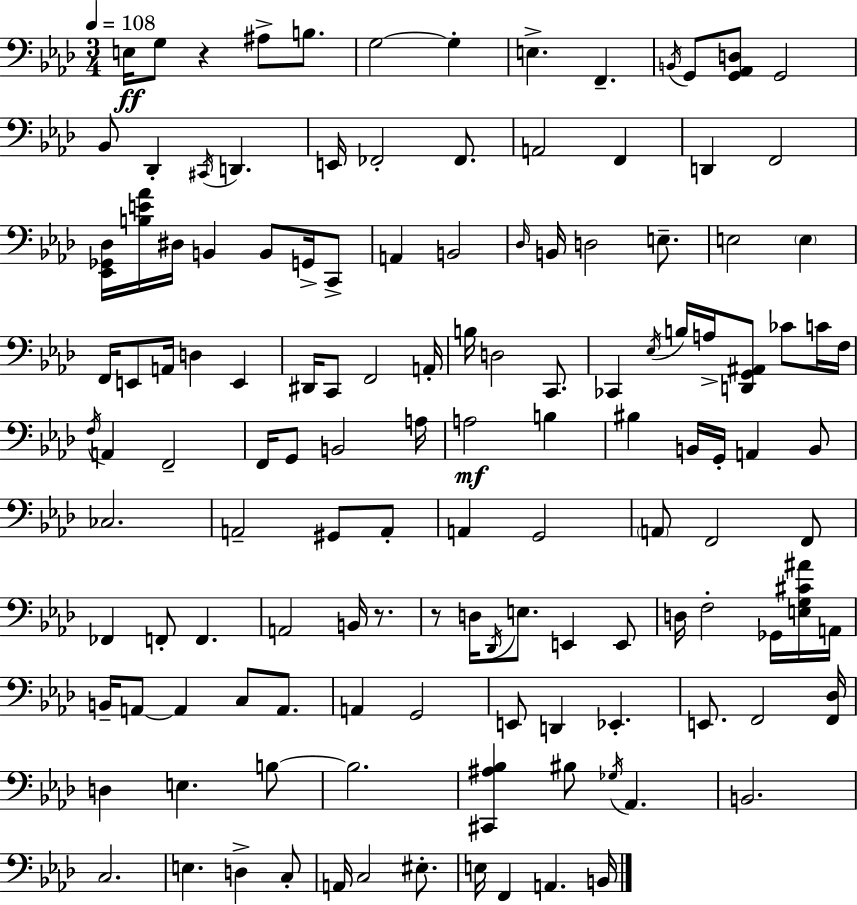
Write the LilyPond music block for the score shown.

{
  \clef bass
  \numericTimeSignature
  \time 3/4
  \key aes \major
  \tempo 4 = 108
  e16\ff g8 r4 ais8-> b8. | g2~ g4-. | e4.-> f,4.-- | \acciaccatura { b,16 } g,8 <g, aes, d>8 g,2 | \break bes,8 des,4-. \acciaccatura { cis,16 } d,4. | e,16 fes,2-. fes,8. | a,2 f,4 | d,4 f,2 | \break <ees, ges, des>16 <b e' aes'>16 dis16 b,4 b,8 g,16-> c,8-> | a,4 b,2 | \grace { des16 } b,16 d2 e8.-- | e2 \parenthesize e4 | \break f,16 e,8 a,16 d4 e,4 | dis,16 c,8 f,2 a,16-. | b16 d2 c,8. | ces,4 \acciaccatura { ees16 } b16 a16-> <d, g, ais,>8 ces'8 c'16 f16 | \break \acciaccatura { f16 } a,4 f,2-- | f,16 g,8 b,2 a16 | a2\mf b4 | bis4 b,16 g,16-. a,4 b,8 | \break ces2. | a,2-- gis,8 a,8-. | a,4 g,2 | \parenthesize a,8 f,2 f,8 | \break fes,4 f,8-. f,4. | a,2 b,16 r8. | r8 d16 \acciaccatura { des,16 } e8. e,4 e,8 | d16 f2-. ges,16 <e g cis' ais'>16 a,16 | \break b,16-- a,8~ a,4 c8 a,8. | a,4 g,2 | e,8 d,4 ees,4.-. | e,8. f,2 <f, des>16 | \break d4 e4. b8~ | b2. | <cis, ais bes>4 bis8 \acciaccatura { ges16 } aes,4. | b,2. | \break c2. | e4. d4-> c8-. | a,16 c2 eis8.-. | e16 f,4 a,4. b,16 | \break \bar "|."
}